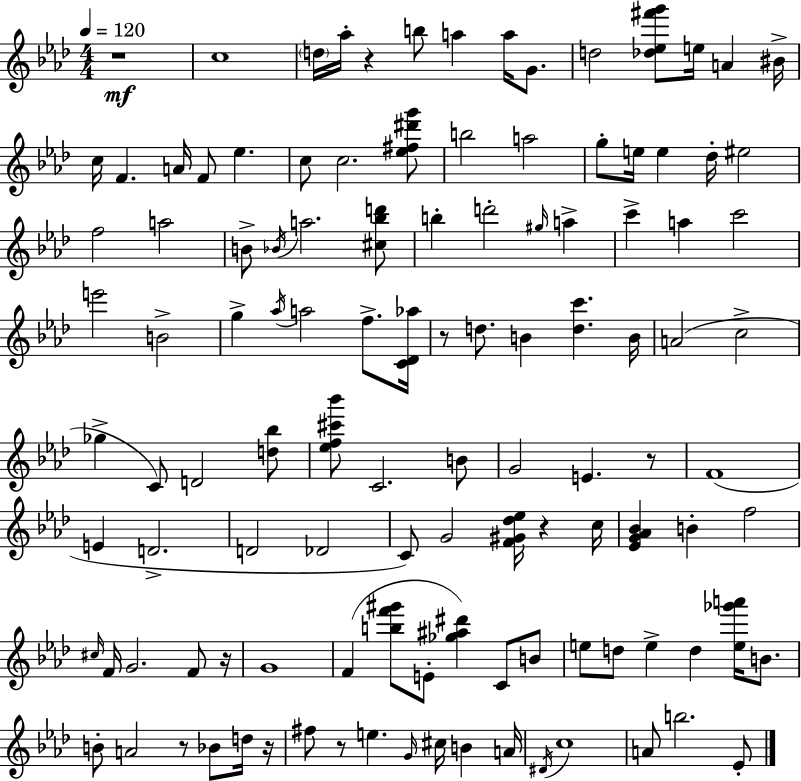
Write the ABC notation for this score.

X:1
T:
M:4/4
L:1/8
Q:1/4=120
K:Fm
!mf!z8 | c8 | =d/2 .a/2 z2 =b =a2 =a/2 G3/2 | =d4 [_de^f'g'] =e/2 =A2 !accent!^B/2 |
c/2 F3 =A/2 F e3 | c c6 [e^f^d'g'] | =b4 =a4 | .g =e/2 =e2 .d/2 ^e4 |
f4 =a4 | !accent!=B {/_B/2} =a6 [^c_b=d'] | .=b2 .=d'4 {^g/2} !accent!=a2 | !accent!c'2 =a2 c'4 |
=e'4 !accent!=B4 | !accent!g2 {/a/2} =a4 !accent!f3/2 [CD_a]/2 | z =d3/2 =B2 [=dc']3 =B/2 | (=A4 !accent!c4 |
!accent!_g2 C) =D4 [=db] | [ef^c'b'] =C6 =B | G4 =E3 z | (F8 |
=E2 !accent!=D6 | =D4 _D4 | C) G4 [F^Gde]/2 z2 c/2 | [EGAB]2 .=B2 f4 |
{^c/2} F/2 G6 F z/2 | G8 | (F2 [=bf'^g'] .=E [_g^a^d']2) C =B | =e =d !accent!=e2 =d2 [=e_g'=a']/2 =B3/2 |
.=B =A4 z _B =d/2 z/2 | ^f z =e3 {G/2} ^c/2 =B2 =A/2 | {/^D/2} c8 | =A =b6 .E |]